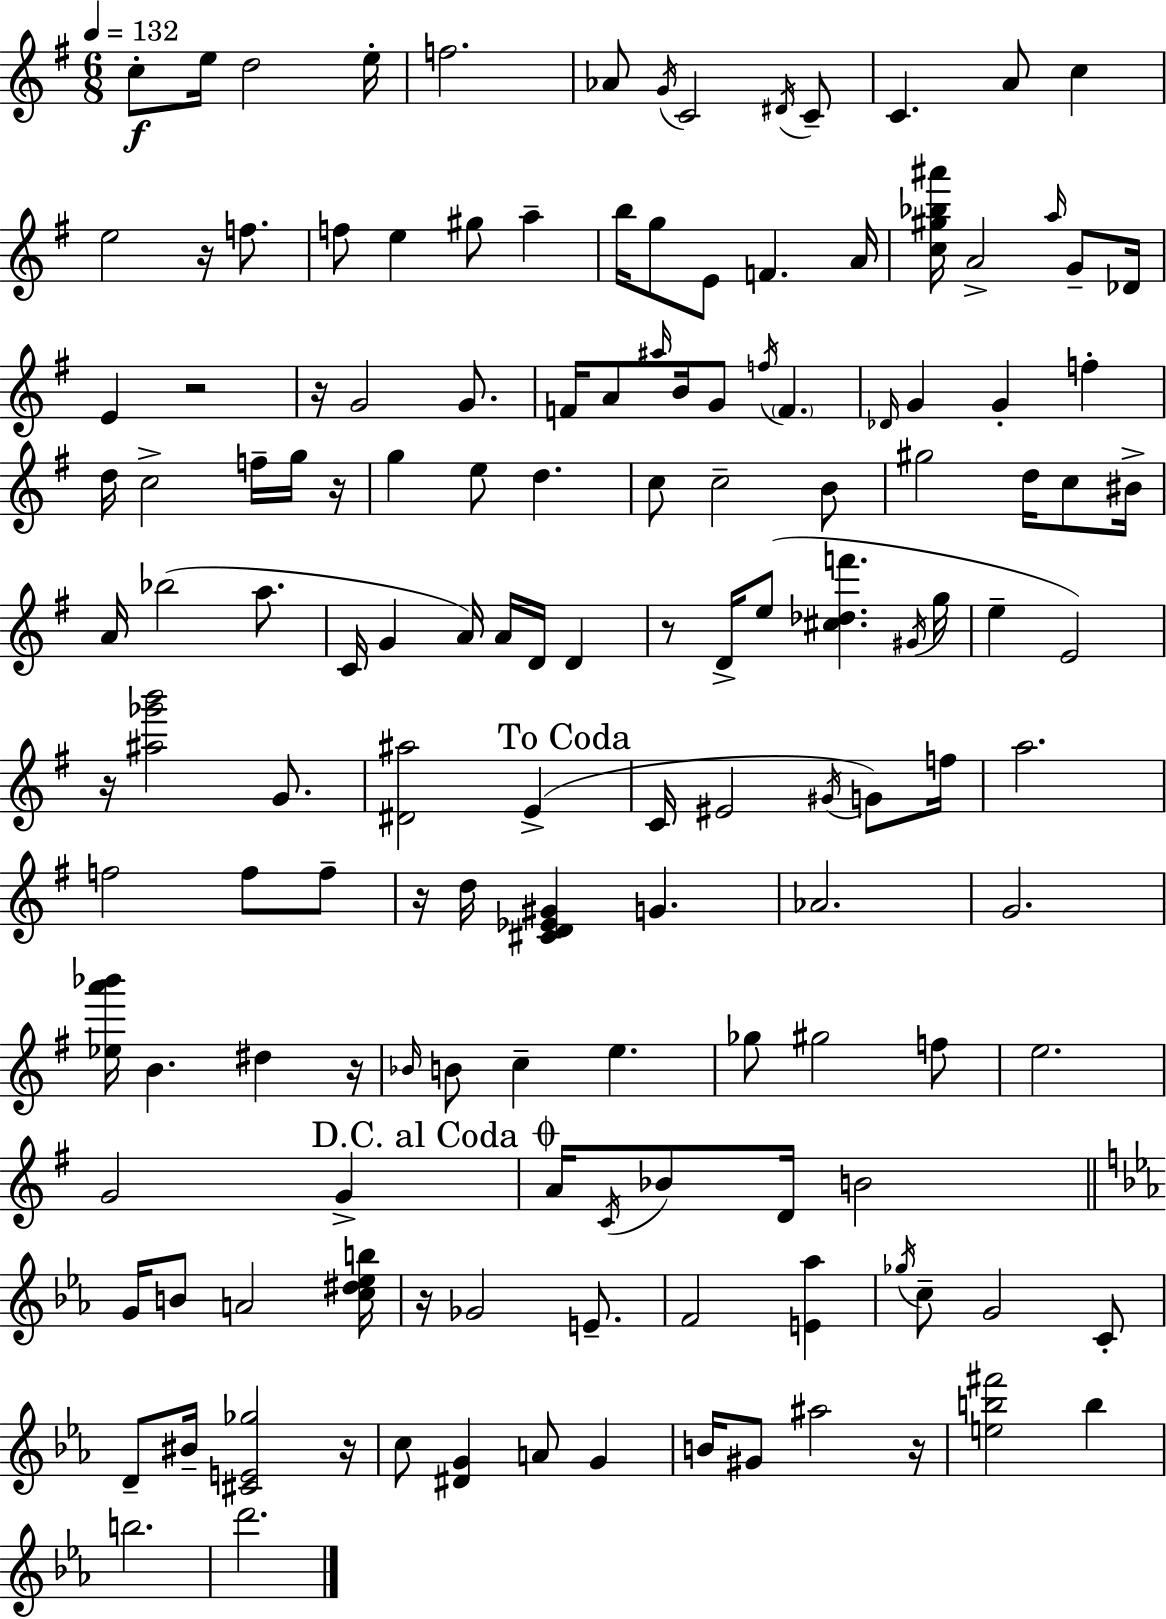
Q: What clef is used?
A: treble